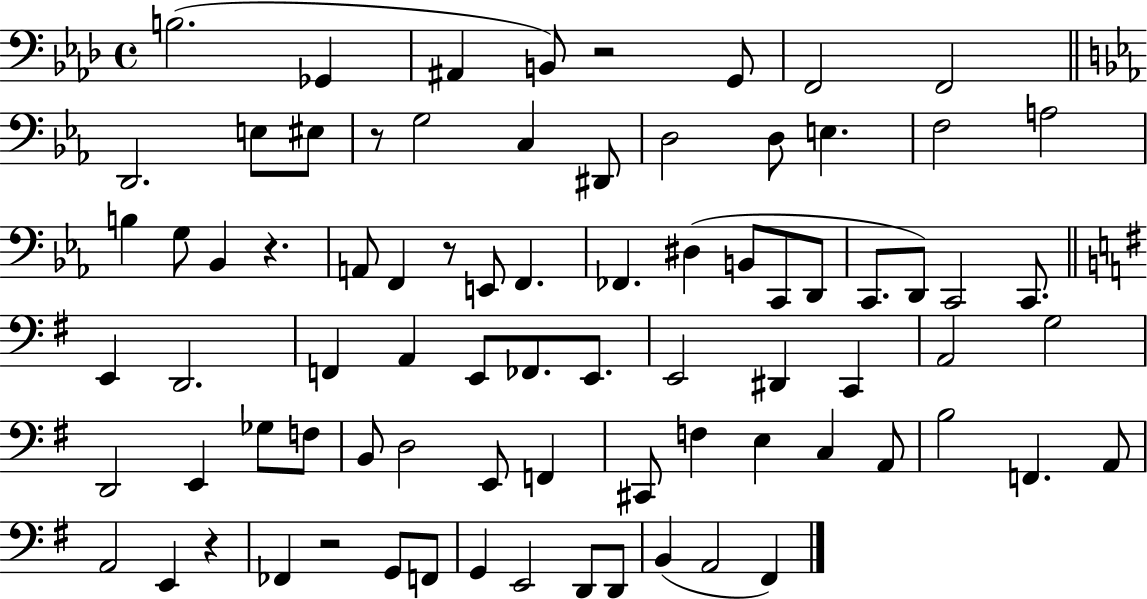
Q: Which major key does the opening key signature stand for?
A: Ab major